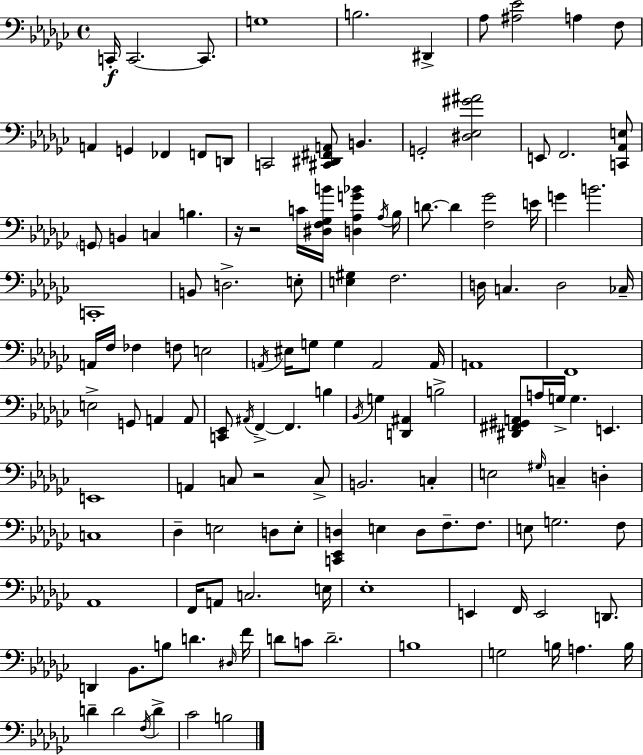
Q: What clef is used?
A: bass